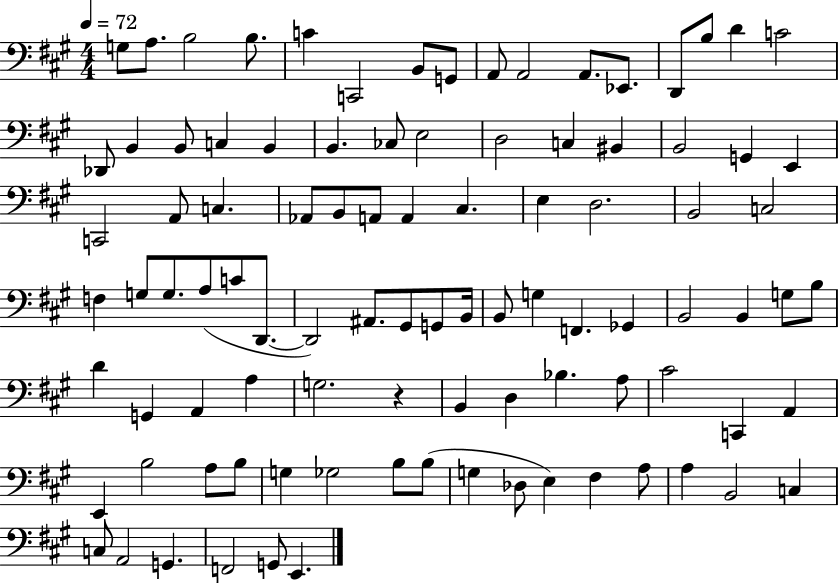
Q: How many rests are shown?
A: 1